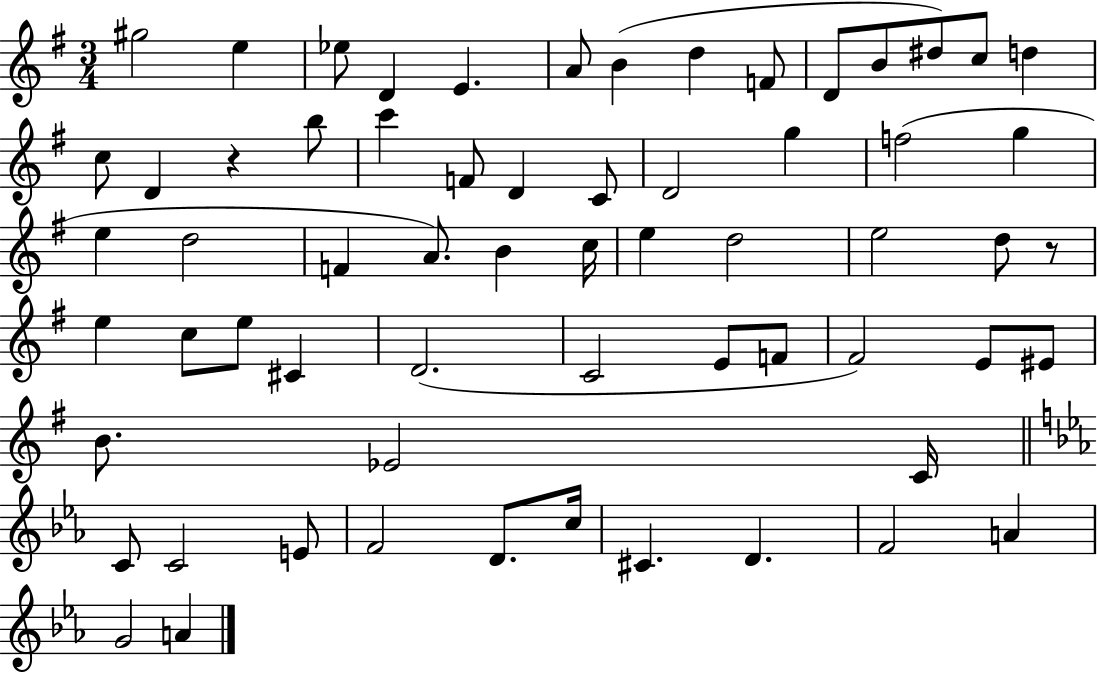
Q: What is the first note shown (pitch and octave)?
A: G#5